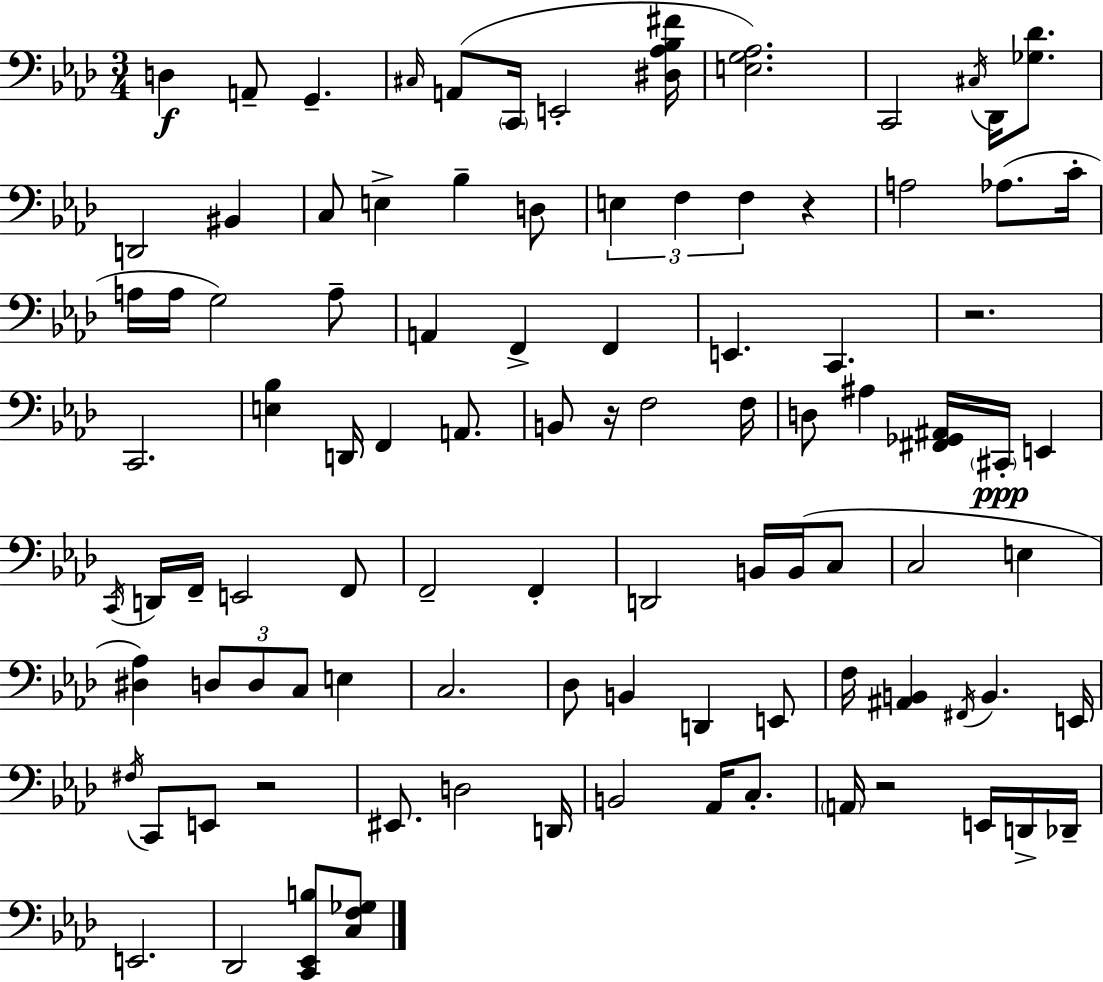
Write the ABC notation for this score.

X:1
T:
M:3/4
L:1/8
K:Ab clef=bass
!f!=D,2 !tenuto!=A,, !tenuto!G,,3 | {^C,/2} (=A,, =C,,/2 .=E,,4 [^D,_A,B,^F]/2 | [=E,G,A,]6) | C,,4 {/^C,/2} D,,/2 [_G,D]3/2 |
=D,,4 ^B,,2 | C, !accent!=E,2 !tenuto!B,2 =D, | (3=E,2 F,2 F,2 z2 | =A,4 (_A,3/2 .C/2 |
=A,/2 =A,/2 G,4) !tenuto!=A, | =A,,2 !accent!F,,2 F,,2 | =E,,3 C,,3 | z6 |
C,,6 | [=E,B,]2 =D,,/2 F,,2 =A,,3/2 | =B,, z/2 F,4 F,/2 | =D, ^A,2 [^F,,_G,,^A,,]/2 !ppp!.^C,,/2 =E,,2 |
{/C,,/2} =D,,/2 !tenuto!F,,/2 =E,,4 F,, | !tenuto!F,,4 .F,,2 | =D,,4 =B,,/2 (=B,,/2 C, | C,4 =E,2 |
[^D,A,]2) (3=D, =D, C, =E,2 | C,6 | D, =B,,2 =D,,2 =E,, | F,/2 [^A,,=B,,]2 {/^F,,/2} =B,,3 =E,,/2 |
{/^F,/2} C,, =E,, z4 | ^E,,3/2 =D,4 =D,,/2 | =B,,4 A,,/2 .C,3/2 | =A,,/2 z4 =E,,/2 !accent!=D,,/2 !tenuto!_D,,/2 |
=E,,6 | D,,4 [C,,E,,=B,] [C,F,_G,] |]